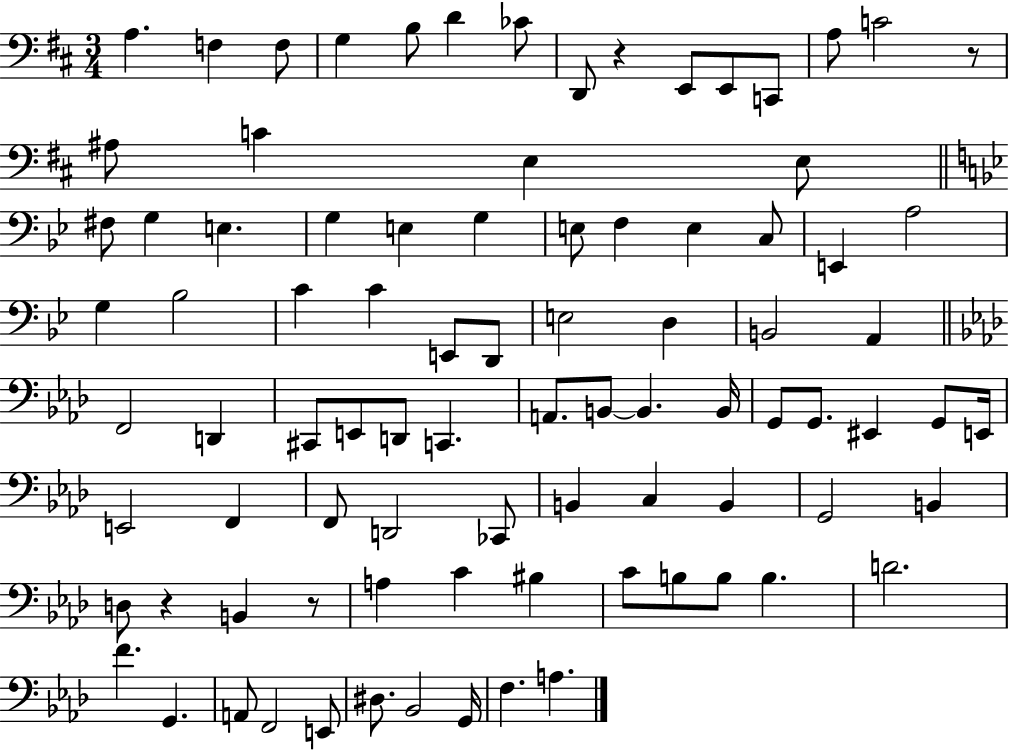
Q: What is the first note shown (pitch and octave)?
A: A3